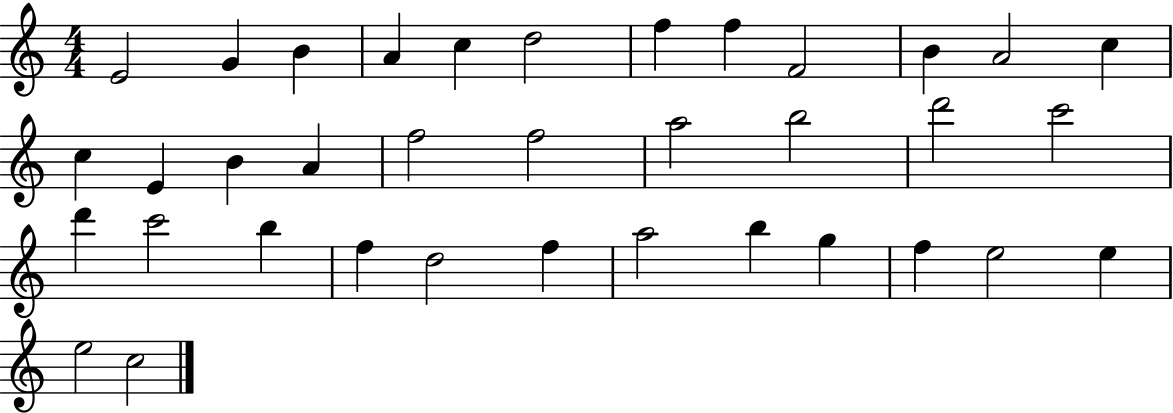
X:1
T:
M:4/4
L:1/8
K:C
E4 G2 B2 | A2 c2 d4 | f2 f2 F4 | B2 A4 c2 |
c2 E2 B2 A2 | f4 f4 | a4 b4 | d'4 c'4 |
d'2 c'4 b2 | f2 d4 f2 | a4 b2 g2 | f2 e4 e2 |
e4 c4 |]